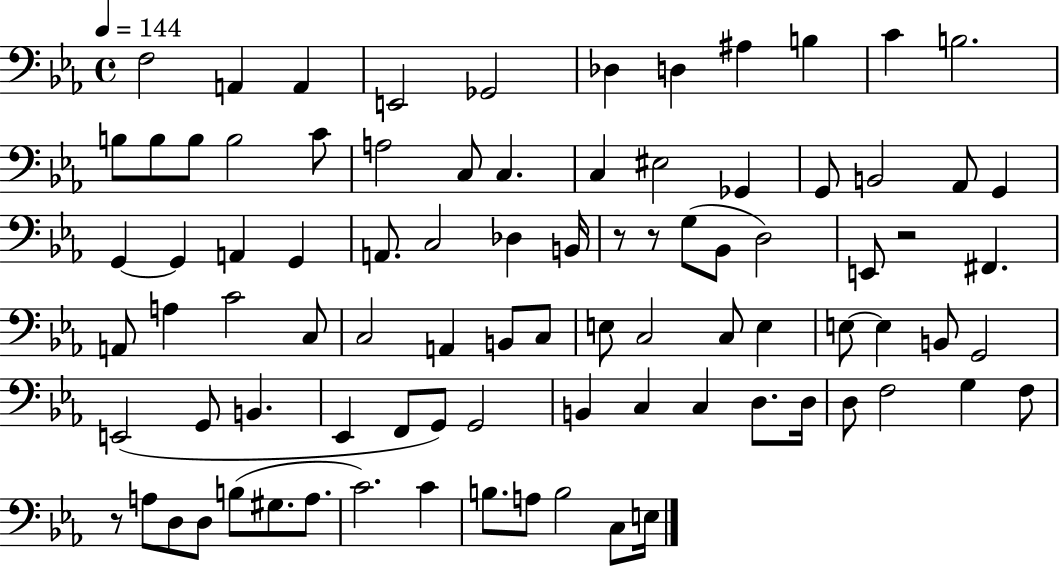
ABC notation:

X:1
T:
M:C
L:1/8
Q:1/4=144
K:Eb clef=bass
F,4 =A,,2 =A,,2 | =E,,4 _G,,4 | _D,2 =D,2 ^A,2 =B,2 | C2 =B,6 |
=B, =B, =B, =B,4 C | =A,4 C, C,3 | C,2 ^E,4 _G,,2 | G,, =B,,4 A,, G,,2 |
G,,2- G,,2 =A,,2 G,,2 | =A,,3/2 C,4 _D,2 =B,,/2 | z z (G, B,, D,4) | =E,, z4 ^F,,3 |
=A,, =A,2 C4 C, | C,4 =A,,2 =B,, C, | =E, C,4 C, =E,2 | =E,- =E,2 =B,, G,,4 |
(=E,,4 G,, =B,,3 | E,,2 F,, G,,) G,,4 | =B,,2 C,2 C,2 D,3/2 D,/2 | D, F,4 G,2 F, |
z =A, D, D, (=B, ^G,3/2 =A,3/2 | C6) C2 | =B,3/2 =A, =B,4 C, =E,/2 |]